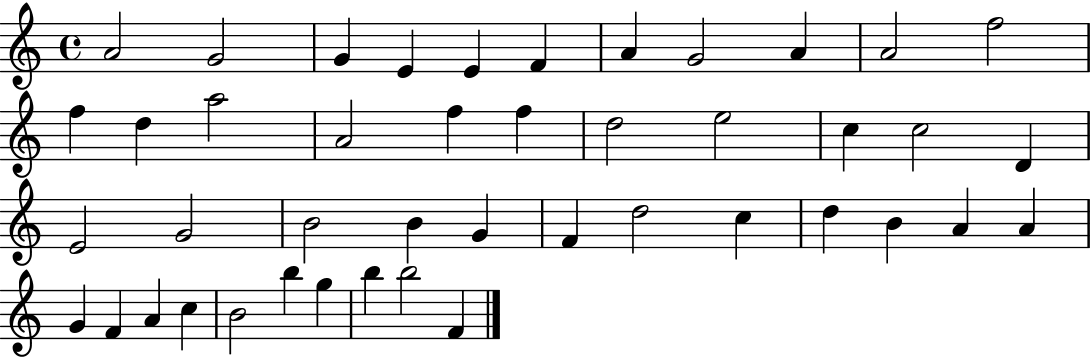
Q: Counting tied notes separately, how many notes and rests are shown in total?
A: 44